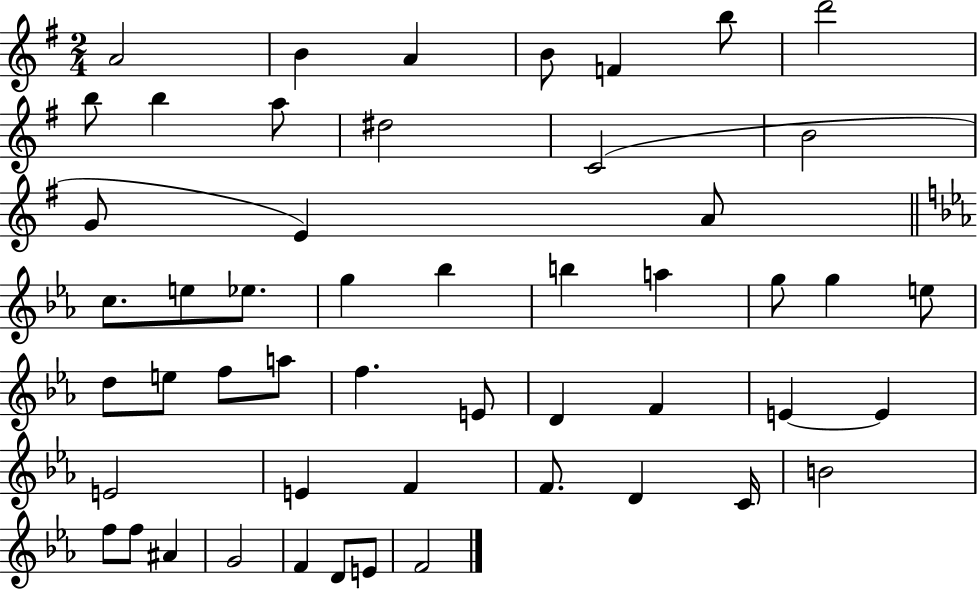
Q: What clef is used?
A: treble